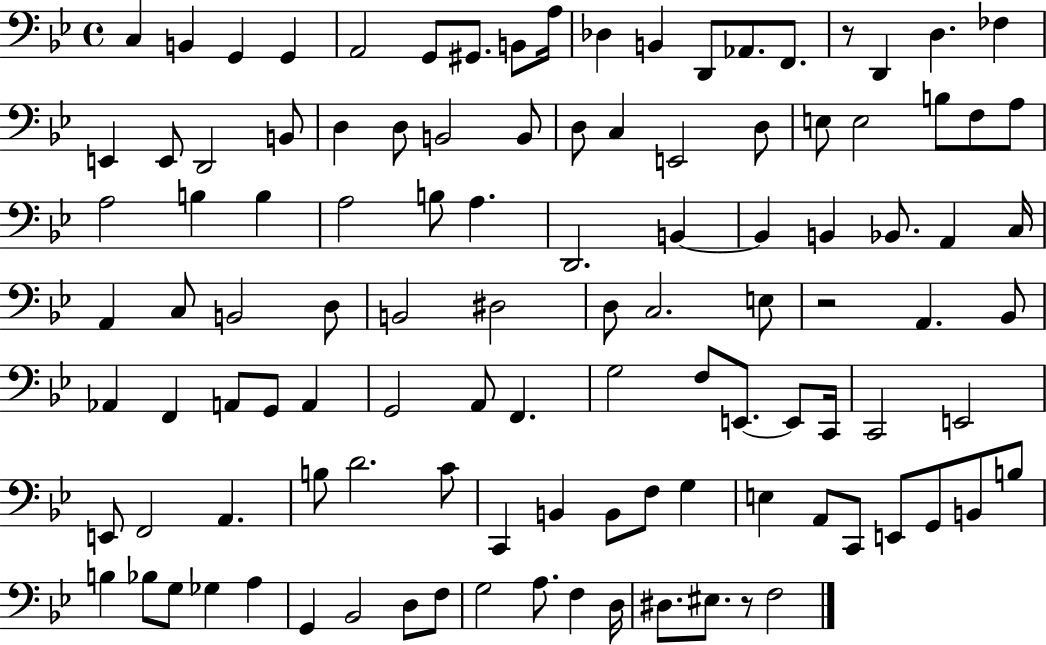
X:1
T:
M:C
L:1/8
K:Bb clef=bass
C,2 =B,,2 G,,2 G,,2 | A,,4 G,, ^G,,3/2 =B,, A,/2 | _D,2 =B,,2 =D,, _A,,3/2 F,,3/2 | z D,,2 D,3 _F,2 |
=E,,2 =E,, D,,4 =B,, | D,2 D, =B,,4 =B,, | D, C,2 =E,,4 D, | =E, =E,4 =B, F, A, |
A,4 =B,2 =B,2 | A,4 =B, A,3 | D,,6 =B,,2- | =B,,2 =B,,2 _B,,3/2 A,,2 C,/2 |
A,,2 C, =B,,4 D, | =B,,4 ^D,4 | D, C,6 =E, | z4 A,,3 B,, |
_A,,2 F,,2 =A,, G,, =A,,2 | G,,4 A,, F,,3 | G,4 F, =E,,3/2- =E,, C,,/2 | C,,4 =E,,4 |
=E,, F,,4 A,,3 | =B, D6 C | C,,2 =B,,2 =B,, F, G,2 | =E,2 A,, C,, =E,, G,, =B,, =B, |
=B,2 _B, G, _G,2 A,2 | G,,2 B,,4 D, F, | G,4 A,3/2 F,2 D,/2 | ^D,3/2 ^E,3/2 z F,4 |]